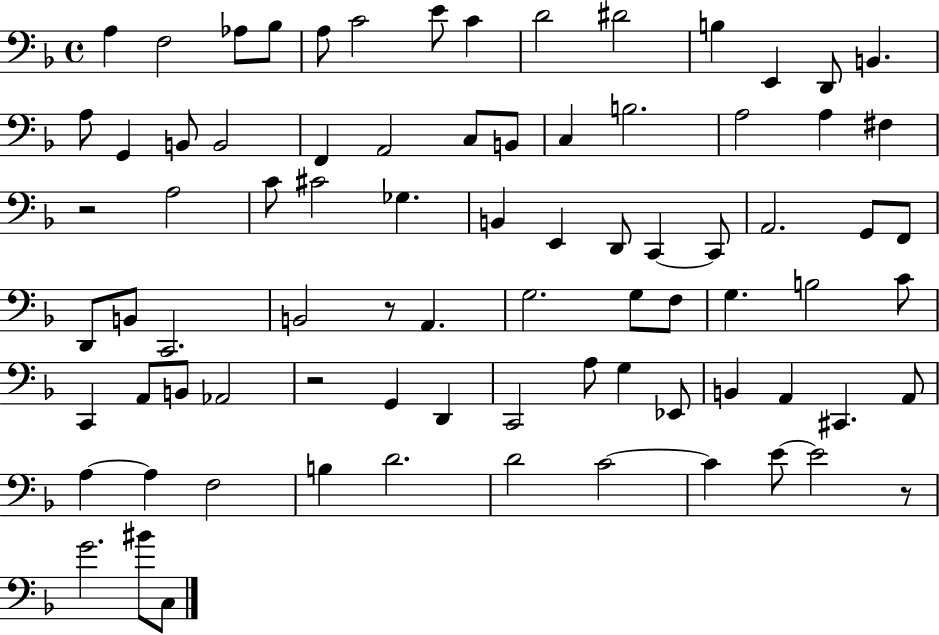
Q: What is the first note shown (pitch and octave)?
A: A3